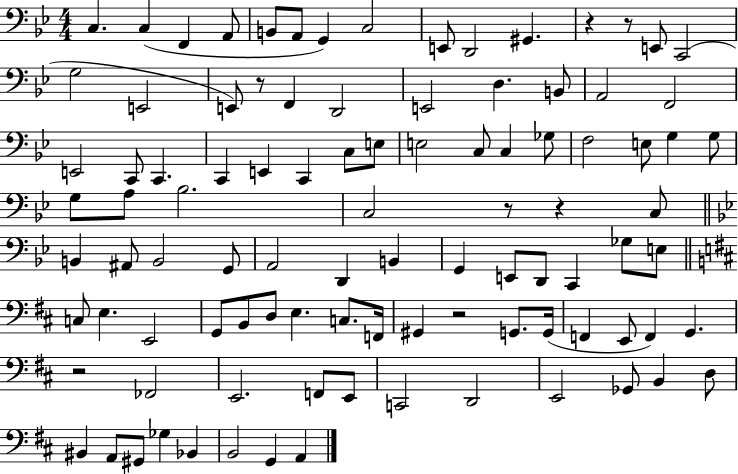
{
  \clef bass
  \numericTimeSignature
  \time 4/4
  \key bes \major
  c4. c4( f,4 a,8 | b,8 a,8 g,4) c2 | e,8 d,2 gis,4. | r4 r8 e,8 c,2( | \break g2 e,2 | e,8) r8 f,4 d,2 | e,2 d4. b,8 | a,2 f,2 | \break e,2 c,8 c,4. | c,4 e,4 c,4 c8 e8 | e2 c8 c4 ges8 | f2 e8 g4 g8 | \break g8 a8 bes2. | c2 r8 r4 c8 | \bar "||" \break \key bes \major b,4 ais,8 b,2 g,8 | a,2 d,4 b,4 | g,4 e,8 d,8 c,4 ges8 e8 | \bar "||" \break \key d \major c8 e4. e,2 | g,8 b,8 d8 e4. c8. f,16 | gis,4 r2 g,8. g,16( | f,4 e,8 f,4) g,4. | \break r2 fes,2 | e,2. f,8 e,8 | c,2 d,2 | e,2 ges,8 b,4 d8 | \break bis,4 a,8 gis,8 ges4 bes,4 | b,2 g,4 a,4 | \bar "|."
}